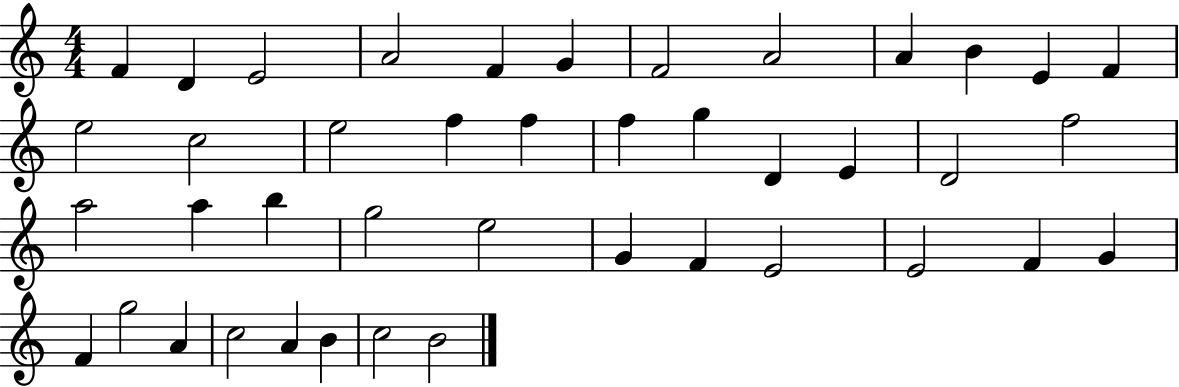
{
  \clef treble
  \numericTimeSignature
  \time 4/4
  \key c \major
  f'4 d'4 e'2 | a'2 f'4 g'4 | f'2 a'2 | a'4 b'4 e'4 f'4 | \break e''2 c''2 | e''2 f''4 f''4 | f''4 g''4 d'4 e'4 | d'2 f''2 | \break a''2 a''4 b''4 | g''2 e''2 | g'4 f'4 e'2 | e'2 f'4 g'4 | \break f'4 g''2 a'4 | c''2 a'4 b'4 | c''2 b'2 | \bar "|."
}